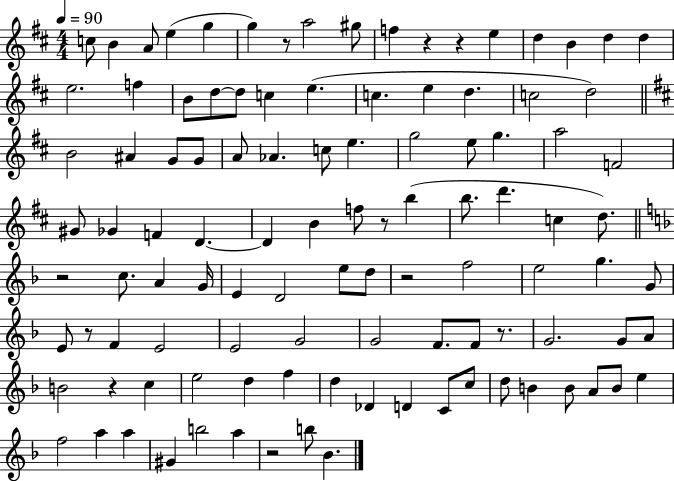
C5/e B4/q A4/e E5/q G5/q G5/q R/e A5/h G#5/e F5/q R/q R/q E5/q D5/q B4/q D5/q D5/q E5/h. F5/q B4/e D5/e D5/e C5/q E5/q. C5/q. E5/q D5/q. C5/h D5/h B4/h A#4/q G4/e G4/e A4/e Ab4/q. C5/e E5/q. G5/h E5/e G5/q. A5/h F4/h G#4/e Gb4/q F4/q D4/q. D4/q B4/q F5/e R/e B5/q B5/e. D6/q. C5/q D5/e. R/h C5/e. A4/q G4/s E4/q D4/h E5/e D5/e R/h F5/h E5/h G5/q. G4/e E4/e R/e F4/q E4/h E4/h G4/h G4/h F4/e. F4/e R/e. G4/h. G4/e A4/e B4/h R/q C5/q E5/h D5/q F5/q D5/q Db4/q D4/q C4/e C5/e D5/e B4/q B4/e A4/e B4/e E5/q F5/h A5/q A5/q G#4/q B5/h A5/q R/h B5/e Bb4/q.